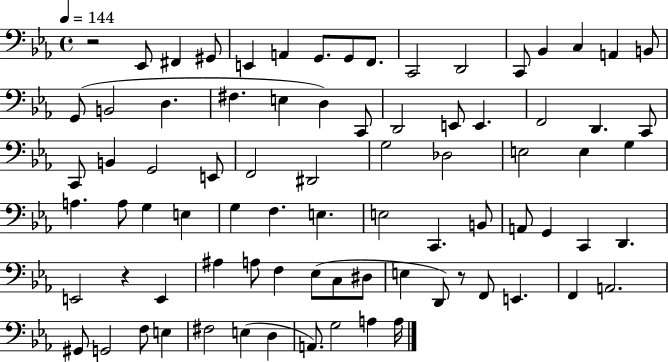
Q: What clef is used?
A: bass